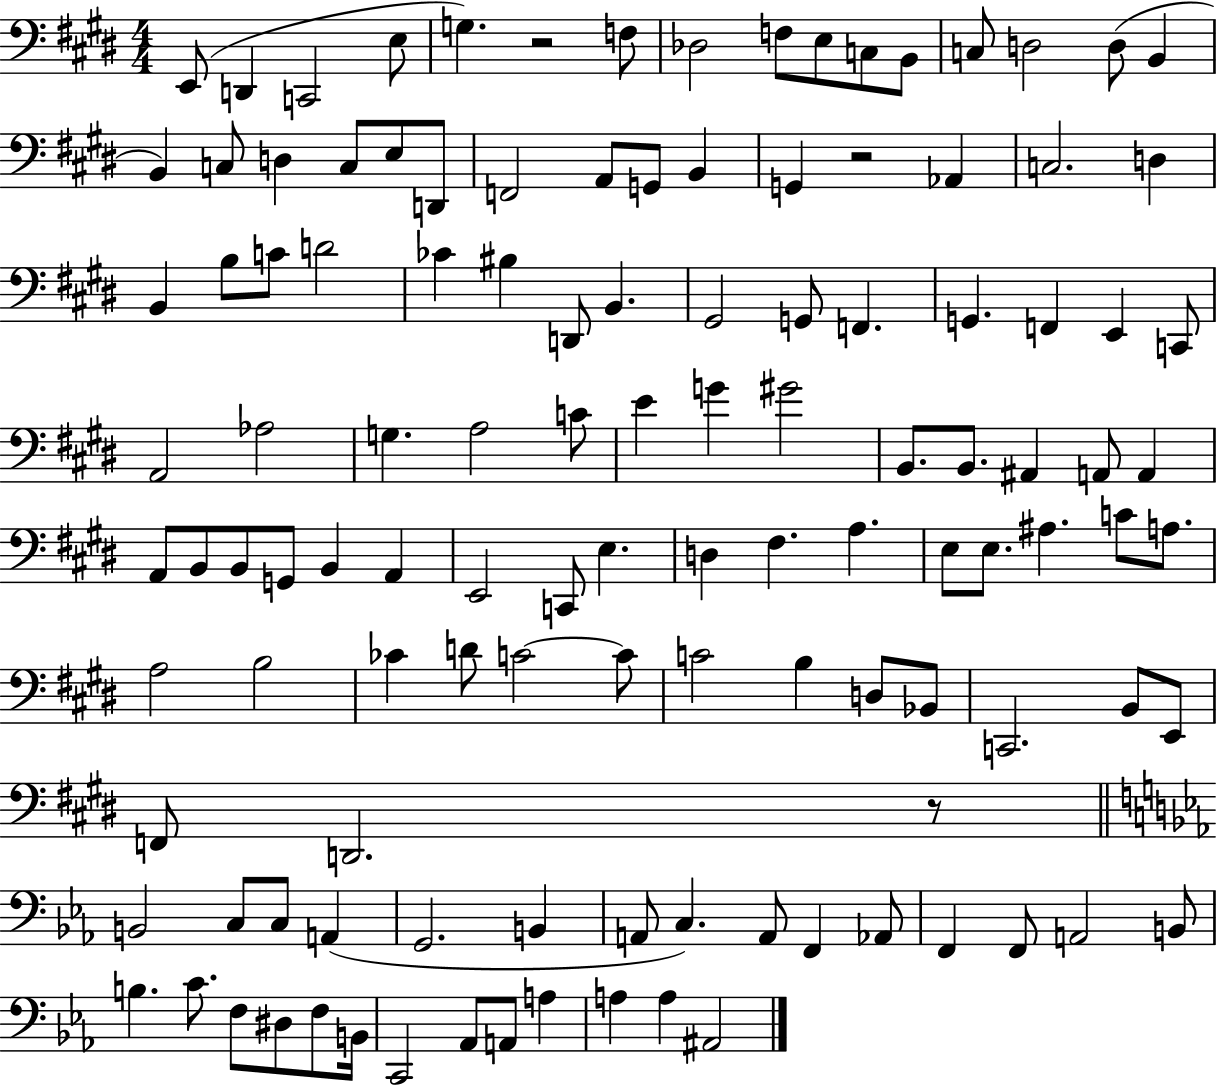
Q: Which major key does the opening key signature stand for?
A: E major